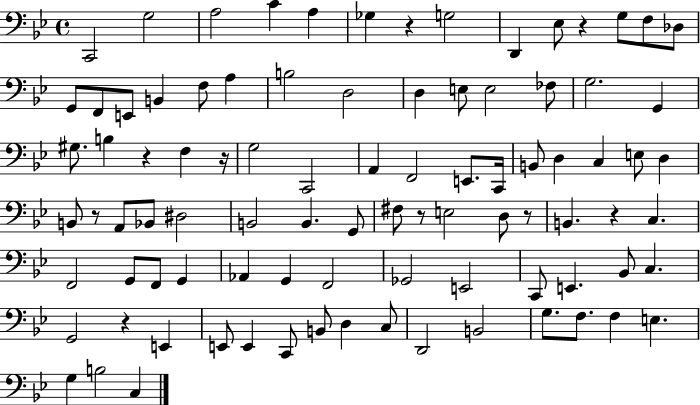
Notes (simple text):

C2/h G3/h A3/h C4/q A3/q Gb3/q R/q G3/h D2/q Eb3/e R/q G3/e F3/e Db3/e G2/e F2/e E2/e B2/q F3/e A3/q B3/h D3/h D3/q E3/e E3/h Fb3/e G3/h. G2/q G#3/e. B3/q R/q F3/q R/s G3/h C2/h A2/q F2/h E2/e. C2/s B2/e D3/q C3/q E3/e D3/q B2/e R/e A2/e Bb2/e D#3/h B2/h B2/q. G2/e F#3/e R/e E3/h D3/e R/e B2/q. R/q C3/q. F2/h G2/e F2/e G2/q Ab2/q G2/q F2/h Gb2/h E2/h C2/e E2/q. Bb2/e C3/q. G2/h R/q E2/q E2/e E2/q C2/e B2/e D3/q C3/e D2/h B2/h G3/e. F3/e. F3/q E3/q. G3/q B3/h C3/q